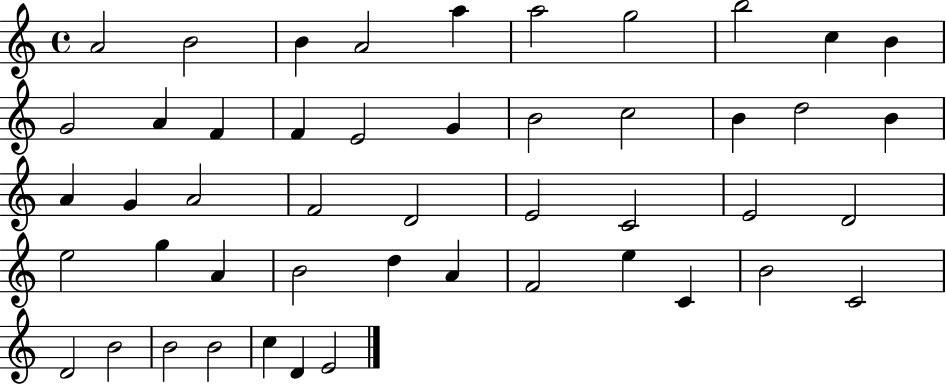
{
  \clef treble
  \time 4/4
  \defaultTimeSignature
  \key c \major
  a'2 b'2 | b'4 a'2 a''4 | a''2 g''2 | b''2 c''4 b'4 | \break g'2 a'4 f'4 | f'4 e'2 g'4 | b'2 c''2 | b'4 d''2 b'4 | \break a'4 g'4 a'2 | f'2 d'2 | e'2 c'2 | e'2 d'2 | \break e''2 g''4 a'4 | b'2 d''4 a'4 | f'2 e''4 c'4 | b'2 c'2 | \break d'2 b'2 | b'2 b'2 | c''4 d'4 e'2 | \bar "|."
}